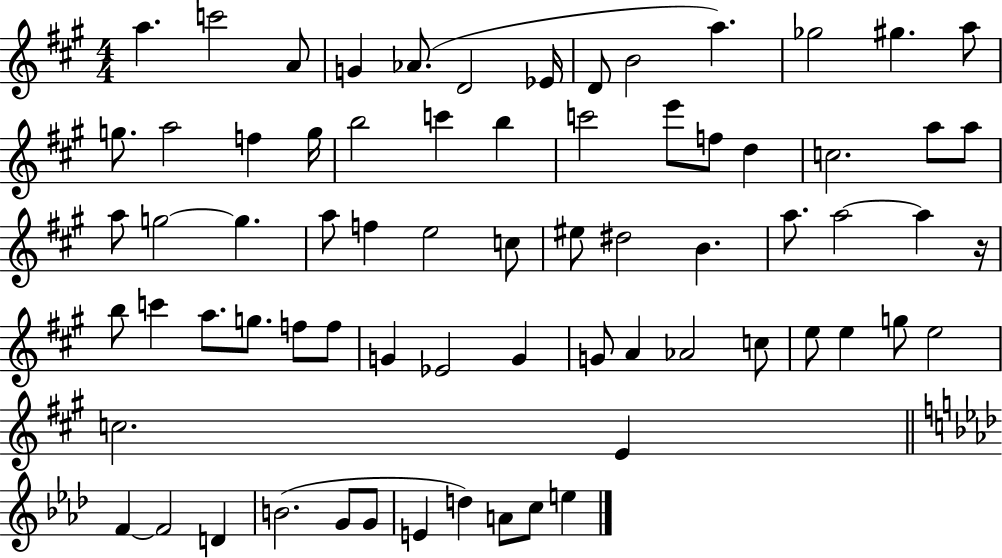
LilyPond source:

{
  \clef treble
  \numericTimeSignature
  \time 4/4
  \key a \major
  a''4. c'''2 a'8 | g'4 aes'8.( d'2 ees'16 | d'8 b'2 a''4.) | ges''2 gis''4. a''8 | \break g''8. a''2 f''4 g''16 | b''2 c'''4 b''4 | c'''2 e'''8 f''8 d''4 | c''2. a''8 a''8 | \break a''8 g''2~ g''4. | a''8 f''4 e''2 c''8 | eis''8 dis''2 b'4. | a''8. a''2~ a''4 r16 | \break b''8 c'''4 a''8. g''8. f''8 f''8 | g'4 ees'2 g'4 | g'8 a'4 aes'2 c''8 | e''8 e''4 g''8 e''2 | \break c''2. e'4 | \bar "||" \break \key f \minor f'4~ f'2 d'4 | b'2.( g'8 g'8 | e'4 d''4) a'8 c''8 e''4 | \bar "|."
}